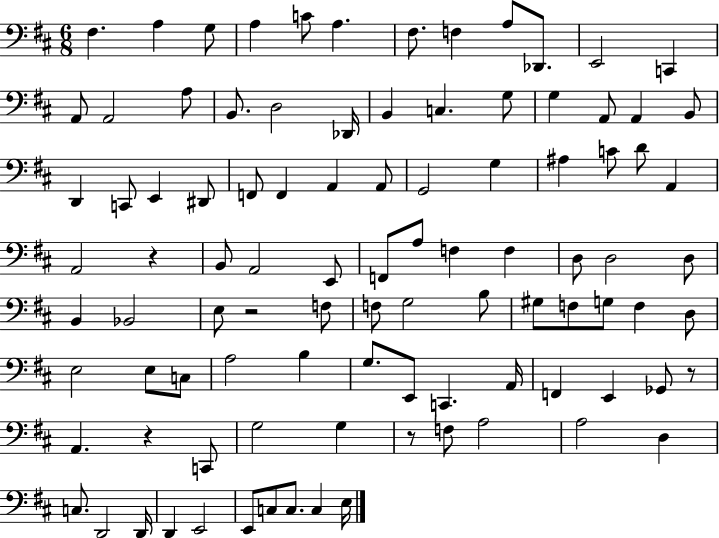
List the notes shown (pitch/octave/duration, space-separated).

F#3/q. A3/q G3/e A3/q C4/e A3/q. F#3/e. F3/q A3/e Db2/e. E2/h C2/q A2/e A2/h A3/e B2/e. D3/h Db2/s B2/q C3/q. G3/e G3/q A2/e A2/q B2/e D2/q C2/e E2/q D#2/e F2/e F2/q A2/q A2/e G2/h G3/q A#3/q C4/e D4/e A2/q A2/h R/q B2/e A2/h E2/e F2/e A3/e F3/q F3/q D3/e D3/h D3/e B2/q Bb2/h E3/e R/h F3/e F3/e G3/h B3/e G#3/e F3/e G3/e F3/q D3/e E3/h E3/e C3/e A3/h B3/q G3/e. E2/e C2/q. A2/s F2/q E2/q Gb2/e R/e A2/q. R/q C2/e G3/h G3/q R/e F3/e A3/h A3/h D3/q C3/e. D2/h D2/s D2/q E2/h E2/e C3/e C3/e. C3/q E3/s